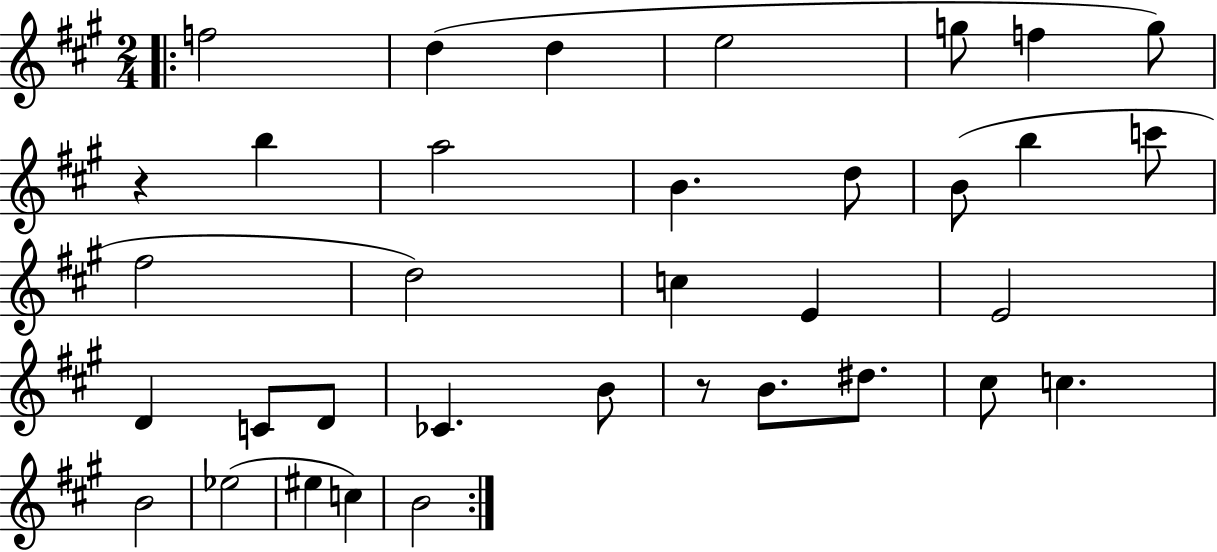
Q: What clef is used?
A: treble